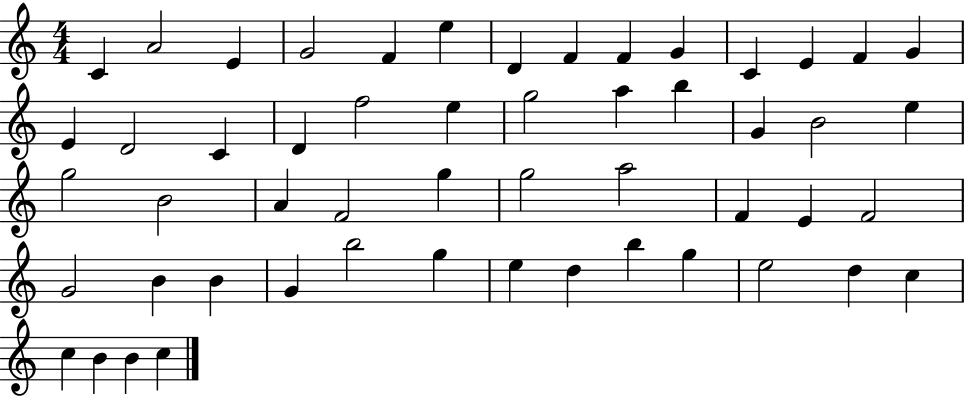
{
  \clef treble
  \numericTimeSignature
  \time 4/4
  \key c \major
  c'4 a'2 e'4 | g'2 f'4 e''4 | d'4 f'4 f'4 g'4 | c'4 e'4 f'4 g'4 | \break e'4 d'2 c'4 | d'4 f''2 e''4 | g''2 a''4 b''4 | g'4 b'2 e''4 | \break g''2 b'2 | a'4 f'2 g''4 | g''2 a''2 | f'4 e'4 f'2 | \break g'2 b'4 b'4 | g'4 b''2 g''4 | e''4 d''4 b''4 g''4 | e''2 d''4 c''4 | \break c''4 b'4 b'4 c''4 | \bar "|."
}